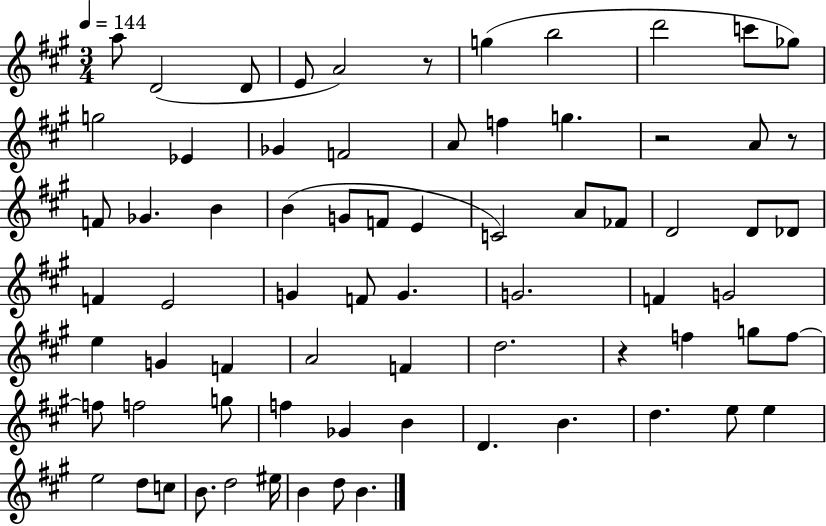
{
  \clef treble
  \numericTimeSignature
  \time 3/4
  \key a \major
  \tempo 4 = 144
  a''8 d'2( d'8 | e'8 a'2) r8 | g''4( b''2 | d'''2 c'''8 ges''8) | \break g''2 ees'4 | ges'4 f'2 | a'8 f''4 g''4. | r2 a'8 r8 | \break f'8 ges'4. b'4 | b'4( g'8 f'8 e'4 | c'2) a'8 fes'8 | d'2 d'8 des'8 | \break f'4 e'2 | g'4 f'8 g'4. | g'2. | f'4 g'2 | \break e''4 g'4 f'4 | a'2 f'4 | d''2. | r4 f''4 g''8 f''8~ | \break f''8 f''2 g''8 | f''4 ges'4 b'4 | d'4. b'4. | d''4. e''8 e''4 | \break e''2 d''8 c''8 | b'8. d''2 eis''16 | b'4 d''8 b'4. | \bar "|."
}